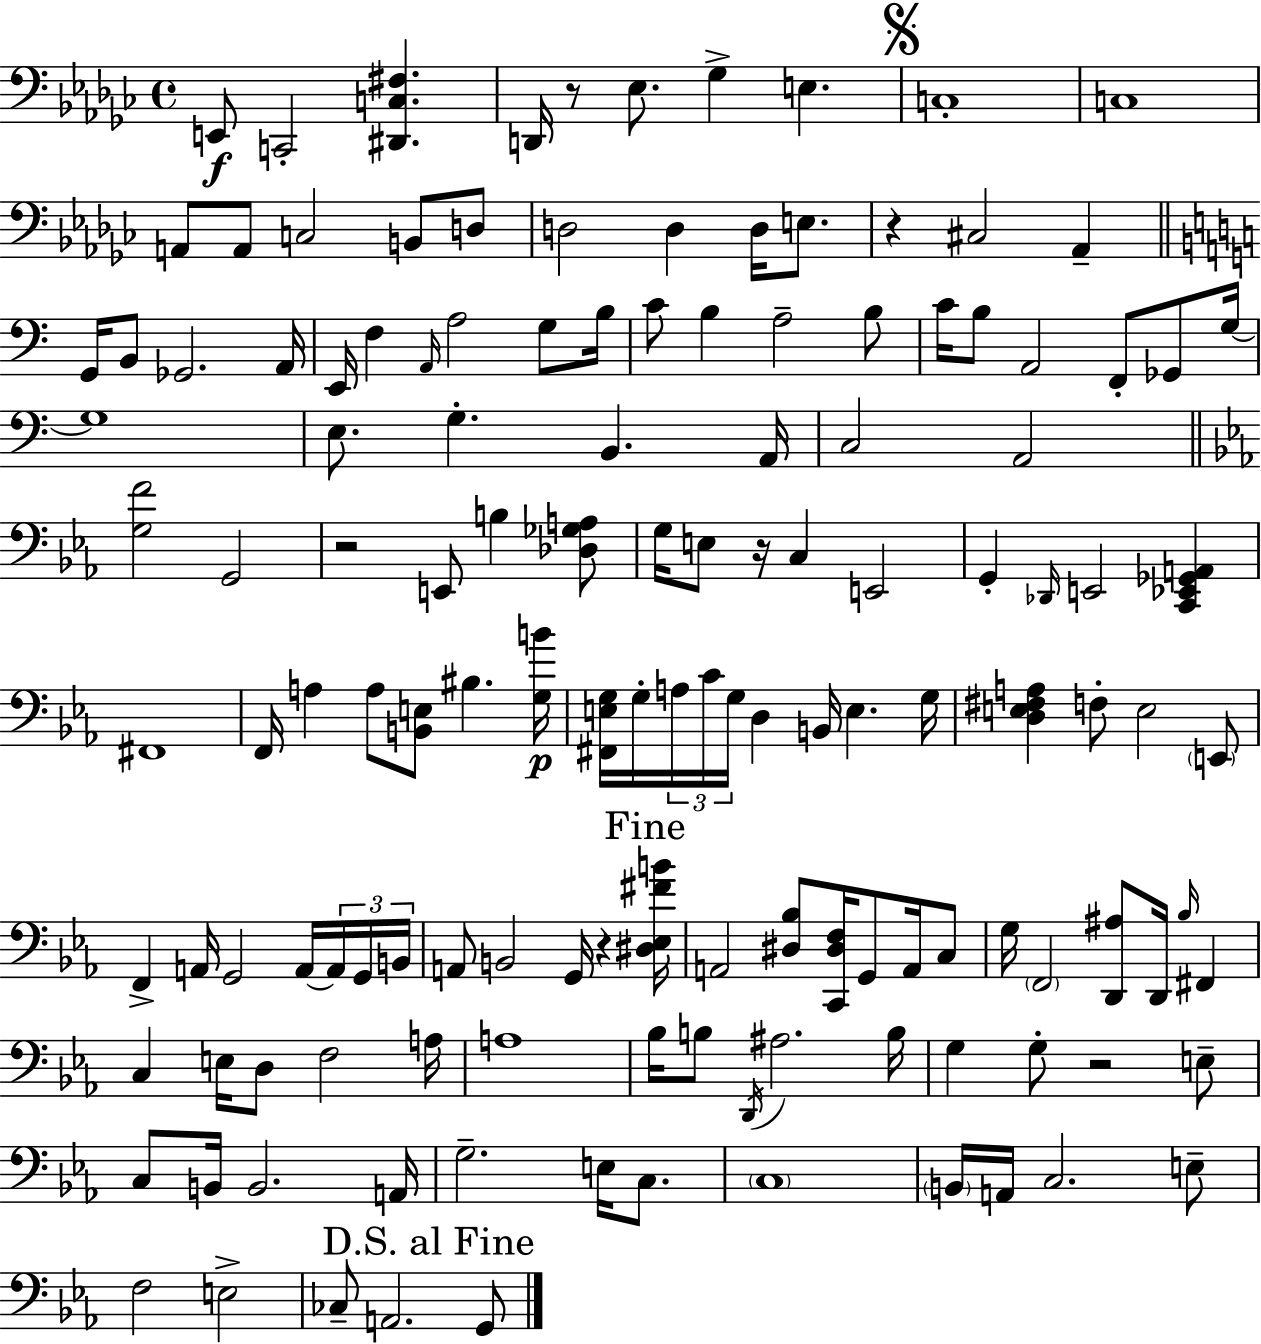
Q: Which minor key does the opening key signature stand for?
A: Eb minor